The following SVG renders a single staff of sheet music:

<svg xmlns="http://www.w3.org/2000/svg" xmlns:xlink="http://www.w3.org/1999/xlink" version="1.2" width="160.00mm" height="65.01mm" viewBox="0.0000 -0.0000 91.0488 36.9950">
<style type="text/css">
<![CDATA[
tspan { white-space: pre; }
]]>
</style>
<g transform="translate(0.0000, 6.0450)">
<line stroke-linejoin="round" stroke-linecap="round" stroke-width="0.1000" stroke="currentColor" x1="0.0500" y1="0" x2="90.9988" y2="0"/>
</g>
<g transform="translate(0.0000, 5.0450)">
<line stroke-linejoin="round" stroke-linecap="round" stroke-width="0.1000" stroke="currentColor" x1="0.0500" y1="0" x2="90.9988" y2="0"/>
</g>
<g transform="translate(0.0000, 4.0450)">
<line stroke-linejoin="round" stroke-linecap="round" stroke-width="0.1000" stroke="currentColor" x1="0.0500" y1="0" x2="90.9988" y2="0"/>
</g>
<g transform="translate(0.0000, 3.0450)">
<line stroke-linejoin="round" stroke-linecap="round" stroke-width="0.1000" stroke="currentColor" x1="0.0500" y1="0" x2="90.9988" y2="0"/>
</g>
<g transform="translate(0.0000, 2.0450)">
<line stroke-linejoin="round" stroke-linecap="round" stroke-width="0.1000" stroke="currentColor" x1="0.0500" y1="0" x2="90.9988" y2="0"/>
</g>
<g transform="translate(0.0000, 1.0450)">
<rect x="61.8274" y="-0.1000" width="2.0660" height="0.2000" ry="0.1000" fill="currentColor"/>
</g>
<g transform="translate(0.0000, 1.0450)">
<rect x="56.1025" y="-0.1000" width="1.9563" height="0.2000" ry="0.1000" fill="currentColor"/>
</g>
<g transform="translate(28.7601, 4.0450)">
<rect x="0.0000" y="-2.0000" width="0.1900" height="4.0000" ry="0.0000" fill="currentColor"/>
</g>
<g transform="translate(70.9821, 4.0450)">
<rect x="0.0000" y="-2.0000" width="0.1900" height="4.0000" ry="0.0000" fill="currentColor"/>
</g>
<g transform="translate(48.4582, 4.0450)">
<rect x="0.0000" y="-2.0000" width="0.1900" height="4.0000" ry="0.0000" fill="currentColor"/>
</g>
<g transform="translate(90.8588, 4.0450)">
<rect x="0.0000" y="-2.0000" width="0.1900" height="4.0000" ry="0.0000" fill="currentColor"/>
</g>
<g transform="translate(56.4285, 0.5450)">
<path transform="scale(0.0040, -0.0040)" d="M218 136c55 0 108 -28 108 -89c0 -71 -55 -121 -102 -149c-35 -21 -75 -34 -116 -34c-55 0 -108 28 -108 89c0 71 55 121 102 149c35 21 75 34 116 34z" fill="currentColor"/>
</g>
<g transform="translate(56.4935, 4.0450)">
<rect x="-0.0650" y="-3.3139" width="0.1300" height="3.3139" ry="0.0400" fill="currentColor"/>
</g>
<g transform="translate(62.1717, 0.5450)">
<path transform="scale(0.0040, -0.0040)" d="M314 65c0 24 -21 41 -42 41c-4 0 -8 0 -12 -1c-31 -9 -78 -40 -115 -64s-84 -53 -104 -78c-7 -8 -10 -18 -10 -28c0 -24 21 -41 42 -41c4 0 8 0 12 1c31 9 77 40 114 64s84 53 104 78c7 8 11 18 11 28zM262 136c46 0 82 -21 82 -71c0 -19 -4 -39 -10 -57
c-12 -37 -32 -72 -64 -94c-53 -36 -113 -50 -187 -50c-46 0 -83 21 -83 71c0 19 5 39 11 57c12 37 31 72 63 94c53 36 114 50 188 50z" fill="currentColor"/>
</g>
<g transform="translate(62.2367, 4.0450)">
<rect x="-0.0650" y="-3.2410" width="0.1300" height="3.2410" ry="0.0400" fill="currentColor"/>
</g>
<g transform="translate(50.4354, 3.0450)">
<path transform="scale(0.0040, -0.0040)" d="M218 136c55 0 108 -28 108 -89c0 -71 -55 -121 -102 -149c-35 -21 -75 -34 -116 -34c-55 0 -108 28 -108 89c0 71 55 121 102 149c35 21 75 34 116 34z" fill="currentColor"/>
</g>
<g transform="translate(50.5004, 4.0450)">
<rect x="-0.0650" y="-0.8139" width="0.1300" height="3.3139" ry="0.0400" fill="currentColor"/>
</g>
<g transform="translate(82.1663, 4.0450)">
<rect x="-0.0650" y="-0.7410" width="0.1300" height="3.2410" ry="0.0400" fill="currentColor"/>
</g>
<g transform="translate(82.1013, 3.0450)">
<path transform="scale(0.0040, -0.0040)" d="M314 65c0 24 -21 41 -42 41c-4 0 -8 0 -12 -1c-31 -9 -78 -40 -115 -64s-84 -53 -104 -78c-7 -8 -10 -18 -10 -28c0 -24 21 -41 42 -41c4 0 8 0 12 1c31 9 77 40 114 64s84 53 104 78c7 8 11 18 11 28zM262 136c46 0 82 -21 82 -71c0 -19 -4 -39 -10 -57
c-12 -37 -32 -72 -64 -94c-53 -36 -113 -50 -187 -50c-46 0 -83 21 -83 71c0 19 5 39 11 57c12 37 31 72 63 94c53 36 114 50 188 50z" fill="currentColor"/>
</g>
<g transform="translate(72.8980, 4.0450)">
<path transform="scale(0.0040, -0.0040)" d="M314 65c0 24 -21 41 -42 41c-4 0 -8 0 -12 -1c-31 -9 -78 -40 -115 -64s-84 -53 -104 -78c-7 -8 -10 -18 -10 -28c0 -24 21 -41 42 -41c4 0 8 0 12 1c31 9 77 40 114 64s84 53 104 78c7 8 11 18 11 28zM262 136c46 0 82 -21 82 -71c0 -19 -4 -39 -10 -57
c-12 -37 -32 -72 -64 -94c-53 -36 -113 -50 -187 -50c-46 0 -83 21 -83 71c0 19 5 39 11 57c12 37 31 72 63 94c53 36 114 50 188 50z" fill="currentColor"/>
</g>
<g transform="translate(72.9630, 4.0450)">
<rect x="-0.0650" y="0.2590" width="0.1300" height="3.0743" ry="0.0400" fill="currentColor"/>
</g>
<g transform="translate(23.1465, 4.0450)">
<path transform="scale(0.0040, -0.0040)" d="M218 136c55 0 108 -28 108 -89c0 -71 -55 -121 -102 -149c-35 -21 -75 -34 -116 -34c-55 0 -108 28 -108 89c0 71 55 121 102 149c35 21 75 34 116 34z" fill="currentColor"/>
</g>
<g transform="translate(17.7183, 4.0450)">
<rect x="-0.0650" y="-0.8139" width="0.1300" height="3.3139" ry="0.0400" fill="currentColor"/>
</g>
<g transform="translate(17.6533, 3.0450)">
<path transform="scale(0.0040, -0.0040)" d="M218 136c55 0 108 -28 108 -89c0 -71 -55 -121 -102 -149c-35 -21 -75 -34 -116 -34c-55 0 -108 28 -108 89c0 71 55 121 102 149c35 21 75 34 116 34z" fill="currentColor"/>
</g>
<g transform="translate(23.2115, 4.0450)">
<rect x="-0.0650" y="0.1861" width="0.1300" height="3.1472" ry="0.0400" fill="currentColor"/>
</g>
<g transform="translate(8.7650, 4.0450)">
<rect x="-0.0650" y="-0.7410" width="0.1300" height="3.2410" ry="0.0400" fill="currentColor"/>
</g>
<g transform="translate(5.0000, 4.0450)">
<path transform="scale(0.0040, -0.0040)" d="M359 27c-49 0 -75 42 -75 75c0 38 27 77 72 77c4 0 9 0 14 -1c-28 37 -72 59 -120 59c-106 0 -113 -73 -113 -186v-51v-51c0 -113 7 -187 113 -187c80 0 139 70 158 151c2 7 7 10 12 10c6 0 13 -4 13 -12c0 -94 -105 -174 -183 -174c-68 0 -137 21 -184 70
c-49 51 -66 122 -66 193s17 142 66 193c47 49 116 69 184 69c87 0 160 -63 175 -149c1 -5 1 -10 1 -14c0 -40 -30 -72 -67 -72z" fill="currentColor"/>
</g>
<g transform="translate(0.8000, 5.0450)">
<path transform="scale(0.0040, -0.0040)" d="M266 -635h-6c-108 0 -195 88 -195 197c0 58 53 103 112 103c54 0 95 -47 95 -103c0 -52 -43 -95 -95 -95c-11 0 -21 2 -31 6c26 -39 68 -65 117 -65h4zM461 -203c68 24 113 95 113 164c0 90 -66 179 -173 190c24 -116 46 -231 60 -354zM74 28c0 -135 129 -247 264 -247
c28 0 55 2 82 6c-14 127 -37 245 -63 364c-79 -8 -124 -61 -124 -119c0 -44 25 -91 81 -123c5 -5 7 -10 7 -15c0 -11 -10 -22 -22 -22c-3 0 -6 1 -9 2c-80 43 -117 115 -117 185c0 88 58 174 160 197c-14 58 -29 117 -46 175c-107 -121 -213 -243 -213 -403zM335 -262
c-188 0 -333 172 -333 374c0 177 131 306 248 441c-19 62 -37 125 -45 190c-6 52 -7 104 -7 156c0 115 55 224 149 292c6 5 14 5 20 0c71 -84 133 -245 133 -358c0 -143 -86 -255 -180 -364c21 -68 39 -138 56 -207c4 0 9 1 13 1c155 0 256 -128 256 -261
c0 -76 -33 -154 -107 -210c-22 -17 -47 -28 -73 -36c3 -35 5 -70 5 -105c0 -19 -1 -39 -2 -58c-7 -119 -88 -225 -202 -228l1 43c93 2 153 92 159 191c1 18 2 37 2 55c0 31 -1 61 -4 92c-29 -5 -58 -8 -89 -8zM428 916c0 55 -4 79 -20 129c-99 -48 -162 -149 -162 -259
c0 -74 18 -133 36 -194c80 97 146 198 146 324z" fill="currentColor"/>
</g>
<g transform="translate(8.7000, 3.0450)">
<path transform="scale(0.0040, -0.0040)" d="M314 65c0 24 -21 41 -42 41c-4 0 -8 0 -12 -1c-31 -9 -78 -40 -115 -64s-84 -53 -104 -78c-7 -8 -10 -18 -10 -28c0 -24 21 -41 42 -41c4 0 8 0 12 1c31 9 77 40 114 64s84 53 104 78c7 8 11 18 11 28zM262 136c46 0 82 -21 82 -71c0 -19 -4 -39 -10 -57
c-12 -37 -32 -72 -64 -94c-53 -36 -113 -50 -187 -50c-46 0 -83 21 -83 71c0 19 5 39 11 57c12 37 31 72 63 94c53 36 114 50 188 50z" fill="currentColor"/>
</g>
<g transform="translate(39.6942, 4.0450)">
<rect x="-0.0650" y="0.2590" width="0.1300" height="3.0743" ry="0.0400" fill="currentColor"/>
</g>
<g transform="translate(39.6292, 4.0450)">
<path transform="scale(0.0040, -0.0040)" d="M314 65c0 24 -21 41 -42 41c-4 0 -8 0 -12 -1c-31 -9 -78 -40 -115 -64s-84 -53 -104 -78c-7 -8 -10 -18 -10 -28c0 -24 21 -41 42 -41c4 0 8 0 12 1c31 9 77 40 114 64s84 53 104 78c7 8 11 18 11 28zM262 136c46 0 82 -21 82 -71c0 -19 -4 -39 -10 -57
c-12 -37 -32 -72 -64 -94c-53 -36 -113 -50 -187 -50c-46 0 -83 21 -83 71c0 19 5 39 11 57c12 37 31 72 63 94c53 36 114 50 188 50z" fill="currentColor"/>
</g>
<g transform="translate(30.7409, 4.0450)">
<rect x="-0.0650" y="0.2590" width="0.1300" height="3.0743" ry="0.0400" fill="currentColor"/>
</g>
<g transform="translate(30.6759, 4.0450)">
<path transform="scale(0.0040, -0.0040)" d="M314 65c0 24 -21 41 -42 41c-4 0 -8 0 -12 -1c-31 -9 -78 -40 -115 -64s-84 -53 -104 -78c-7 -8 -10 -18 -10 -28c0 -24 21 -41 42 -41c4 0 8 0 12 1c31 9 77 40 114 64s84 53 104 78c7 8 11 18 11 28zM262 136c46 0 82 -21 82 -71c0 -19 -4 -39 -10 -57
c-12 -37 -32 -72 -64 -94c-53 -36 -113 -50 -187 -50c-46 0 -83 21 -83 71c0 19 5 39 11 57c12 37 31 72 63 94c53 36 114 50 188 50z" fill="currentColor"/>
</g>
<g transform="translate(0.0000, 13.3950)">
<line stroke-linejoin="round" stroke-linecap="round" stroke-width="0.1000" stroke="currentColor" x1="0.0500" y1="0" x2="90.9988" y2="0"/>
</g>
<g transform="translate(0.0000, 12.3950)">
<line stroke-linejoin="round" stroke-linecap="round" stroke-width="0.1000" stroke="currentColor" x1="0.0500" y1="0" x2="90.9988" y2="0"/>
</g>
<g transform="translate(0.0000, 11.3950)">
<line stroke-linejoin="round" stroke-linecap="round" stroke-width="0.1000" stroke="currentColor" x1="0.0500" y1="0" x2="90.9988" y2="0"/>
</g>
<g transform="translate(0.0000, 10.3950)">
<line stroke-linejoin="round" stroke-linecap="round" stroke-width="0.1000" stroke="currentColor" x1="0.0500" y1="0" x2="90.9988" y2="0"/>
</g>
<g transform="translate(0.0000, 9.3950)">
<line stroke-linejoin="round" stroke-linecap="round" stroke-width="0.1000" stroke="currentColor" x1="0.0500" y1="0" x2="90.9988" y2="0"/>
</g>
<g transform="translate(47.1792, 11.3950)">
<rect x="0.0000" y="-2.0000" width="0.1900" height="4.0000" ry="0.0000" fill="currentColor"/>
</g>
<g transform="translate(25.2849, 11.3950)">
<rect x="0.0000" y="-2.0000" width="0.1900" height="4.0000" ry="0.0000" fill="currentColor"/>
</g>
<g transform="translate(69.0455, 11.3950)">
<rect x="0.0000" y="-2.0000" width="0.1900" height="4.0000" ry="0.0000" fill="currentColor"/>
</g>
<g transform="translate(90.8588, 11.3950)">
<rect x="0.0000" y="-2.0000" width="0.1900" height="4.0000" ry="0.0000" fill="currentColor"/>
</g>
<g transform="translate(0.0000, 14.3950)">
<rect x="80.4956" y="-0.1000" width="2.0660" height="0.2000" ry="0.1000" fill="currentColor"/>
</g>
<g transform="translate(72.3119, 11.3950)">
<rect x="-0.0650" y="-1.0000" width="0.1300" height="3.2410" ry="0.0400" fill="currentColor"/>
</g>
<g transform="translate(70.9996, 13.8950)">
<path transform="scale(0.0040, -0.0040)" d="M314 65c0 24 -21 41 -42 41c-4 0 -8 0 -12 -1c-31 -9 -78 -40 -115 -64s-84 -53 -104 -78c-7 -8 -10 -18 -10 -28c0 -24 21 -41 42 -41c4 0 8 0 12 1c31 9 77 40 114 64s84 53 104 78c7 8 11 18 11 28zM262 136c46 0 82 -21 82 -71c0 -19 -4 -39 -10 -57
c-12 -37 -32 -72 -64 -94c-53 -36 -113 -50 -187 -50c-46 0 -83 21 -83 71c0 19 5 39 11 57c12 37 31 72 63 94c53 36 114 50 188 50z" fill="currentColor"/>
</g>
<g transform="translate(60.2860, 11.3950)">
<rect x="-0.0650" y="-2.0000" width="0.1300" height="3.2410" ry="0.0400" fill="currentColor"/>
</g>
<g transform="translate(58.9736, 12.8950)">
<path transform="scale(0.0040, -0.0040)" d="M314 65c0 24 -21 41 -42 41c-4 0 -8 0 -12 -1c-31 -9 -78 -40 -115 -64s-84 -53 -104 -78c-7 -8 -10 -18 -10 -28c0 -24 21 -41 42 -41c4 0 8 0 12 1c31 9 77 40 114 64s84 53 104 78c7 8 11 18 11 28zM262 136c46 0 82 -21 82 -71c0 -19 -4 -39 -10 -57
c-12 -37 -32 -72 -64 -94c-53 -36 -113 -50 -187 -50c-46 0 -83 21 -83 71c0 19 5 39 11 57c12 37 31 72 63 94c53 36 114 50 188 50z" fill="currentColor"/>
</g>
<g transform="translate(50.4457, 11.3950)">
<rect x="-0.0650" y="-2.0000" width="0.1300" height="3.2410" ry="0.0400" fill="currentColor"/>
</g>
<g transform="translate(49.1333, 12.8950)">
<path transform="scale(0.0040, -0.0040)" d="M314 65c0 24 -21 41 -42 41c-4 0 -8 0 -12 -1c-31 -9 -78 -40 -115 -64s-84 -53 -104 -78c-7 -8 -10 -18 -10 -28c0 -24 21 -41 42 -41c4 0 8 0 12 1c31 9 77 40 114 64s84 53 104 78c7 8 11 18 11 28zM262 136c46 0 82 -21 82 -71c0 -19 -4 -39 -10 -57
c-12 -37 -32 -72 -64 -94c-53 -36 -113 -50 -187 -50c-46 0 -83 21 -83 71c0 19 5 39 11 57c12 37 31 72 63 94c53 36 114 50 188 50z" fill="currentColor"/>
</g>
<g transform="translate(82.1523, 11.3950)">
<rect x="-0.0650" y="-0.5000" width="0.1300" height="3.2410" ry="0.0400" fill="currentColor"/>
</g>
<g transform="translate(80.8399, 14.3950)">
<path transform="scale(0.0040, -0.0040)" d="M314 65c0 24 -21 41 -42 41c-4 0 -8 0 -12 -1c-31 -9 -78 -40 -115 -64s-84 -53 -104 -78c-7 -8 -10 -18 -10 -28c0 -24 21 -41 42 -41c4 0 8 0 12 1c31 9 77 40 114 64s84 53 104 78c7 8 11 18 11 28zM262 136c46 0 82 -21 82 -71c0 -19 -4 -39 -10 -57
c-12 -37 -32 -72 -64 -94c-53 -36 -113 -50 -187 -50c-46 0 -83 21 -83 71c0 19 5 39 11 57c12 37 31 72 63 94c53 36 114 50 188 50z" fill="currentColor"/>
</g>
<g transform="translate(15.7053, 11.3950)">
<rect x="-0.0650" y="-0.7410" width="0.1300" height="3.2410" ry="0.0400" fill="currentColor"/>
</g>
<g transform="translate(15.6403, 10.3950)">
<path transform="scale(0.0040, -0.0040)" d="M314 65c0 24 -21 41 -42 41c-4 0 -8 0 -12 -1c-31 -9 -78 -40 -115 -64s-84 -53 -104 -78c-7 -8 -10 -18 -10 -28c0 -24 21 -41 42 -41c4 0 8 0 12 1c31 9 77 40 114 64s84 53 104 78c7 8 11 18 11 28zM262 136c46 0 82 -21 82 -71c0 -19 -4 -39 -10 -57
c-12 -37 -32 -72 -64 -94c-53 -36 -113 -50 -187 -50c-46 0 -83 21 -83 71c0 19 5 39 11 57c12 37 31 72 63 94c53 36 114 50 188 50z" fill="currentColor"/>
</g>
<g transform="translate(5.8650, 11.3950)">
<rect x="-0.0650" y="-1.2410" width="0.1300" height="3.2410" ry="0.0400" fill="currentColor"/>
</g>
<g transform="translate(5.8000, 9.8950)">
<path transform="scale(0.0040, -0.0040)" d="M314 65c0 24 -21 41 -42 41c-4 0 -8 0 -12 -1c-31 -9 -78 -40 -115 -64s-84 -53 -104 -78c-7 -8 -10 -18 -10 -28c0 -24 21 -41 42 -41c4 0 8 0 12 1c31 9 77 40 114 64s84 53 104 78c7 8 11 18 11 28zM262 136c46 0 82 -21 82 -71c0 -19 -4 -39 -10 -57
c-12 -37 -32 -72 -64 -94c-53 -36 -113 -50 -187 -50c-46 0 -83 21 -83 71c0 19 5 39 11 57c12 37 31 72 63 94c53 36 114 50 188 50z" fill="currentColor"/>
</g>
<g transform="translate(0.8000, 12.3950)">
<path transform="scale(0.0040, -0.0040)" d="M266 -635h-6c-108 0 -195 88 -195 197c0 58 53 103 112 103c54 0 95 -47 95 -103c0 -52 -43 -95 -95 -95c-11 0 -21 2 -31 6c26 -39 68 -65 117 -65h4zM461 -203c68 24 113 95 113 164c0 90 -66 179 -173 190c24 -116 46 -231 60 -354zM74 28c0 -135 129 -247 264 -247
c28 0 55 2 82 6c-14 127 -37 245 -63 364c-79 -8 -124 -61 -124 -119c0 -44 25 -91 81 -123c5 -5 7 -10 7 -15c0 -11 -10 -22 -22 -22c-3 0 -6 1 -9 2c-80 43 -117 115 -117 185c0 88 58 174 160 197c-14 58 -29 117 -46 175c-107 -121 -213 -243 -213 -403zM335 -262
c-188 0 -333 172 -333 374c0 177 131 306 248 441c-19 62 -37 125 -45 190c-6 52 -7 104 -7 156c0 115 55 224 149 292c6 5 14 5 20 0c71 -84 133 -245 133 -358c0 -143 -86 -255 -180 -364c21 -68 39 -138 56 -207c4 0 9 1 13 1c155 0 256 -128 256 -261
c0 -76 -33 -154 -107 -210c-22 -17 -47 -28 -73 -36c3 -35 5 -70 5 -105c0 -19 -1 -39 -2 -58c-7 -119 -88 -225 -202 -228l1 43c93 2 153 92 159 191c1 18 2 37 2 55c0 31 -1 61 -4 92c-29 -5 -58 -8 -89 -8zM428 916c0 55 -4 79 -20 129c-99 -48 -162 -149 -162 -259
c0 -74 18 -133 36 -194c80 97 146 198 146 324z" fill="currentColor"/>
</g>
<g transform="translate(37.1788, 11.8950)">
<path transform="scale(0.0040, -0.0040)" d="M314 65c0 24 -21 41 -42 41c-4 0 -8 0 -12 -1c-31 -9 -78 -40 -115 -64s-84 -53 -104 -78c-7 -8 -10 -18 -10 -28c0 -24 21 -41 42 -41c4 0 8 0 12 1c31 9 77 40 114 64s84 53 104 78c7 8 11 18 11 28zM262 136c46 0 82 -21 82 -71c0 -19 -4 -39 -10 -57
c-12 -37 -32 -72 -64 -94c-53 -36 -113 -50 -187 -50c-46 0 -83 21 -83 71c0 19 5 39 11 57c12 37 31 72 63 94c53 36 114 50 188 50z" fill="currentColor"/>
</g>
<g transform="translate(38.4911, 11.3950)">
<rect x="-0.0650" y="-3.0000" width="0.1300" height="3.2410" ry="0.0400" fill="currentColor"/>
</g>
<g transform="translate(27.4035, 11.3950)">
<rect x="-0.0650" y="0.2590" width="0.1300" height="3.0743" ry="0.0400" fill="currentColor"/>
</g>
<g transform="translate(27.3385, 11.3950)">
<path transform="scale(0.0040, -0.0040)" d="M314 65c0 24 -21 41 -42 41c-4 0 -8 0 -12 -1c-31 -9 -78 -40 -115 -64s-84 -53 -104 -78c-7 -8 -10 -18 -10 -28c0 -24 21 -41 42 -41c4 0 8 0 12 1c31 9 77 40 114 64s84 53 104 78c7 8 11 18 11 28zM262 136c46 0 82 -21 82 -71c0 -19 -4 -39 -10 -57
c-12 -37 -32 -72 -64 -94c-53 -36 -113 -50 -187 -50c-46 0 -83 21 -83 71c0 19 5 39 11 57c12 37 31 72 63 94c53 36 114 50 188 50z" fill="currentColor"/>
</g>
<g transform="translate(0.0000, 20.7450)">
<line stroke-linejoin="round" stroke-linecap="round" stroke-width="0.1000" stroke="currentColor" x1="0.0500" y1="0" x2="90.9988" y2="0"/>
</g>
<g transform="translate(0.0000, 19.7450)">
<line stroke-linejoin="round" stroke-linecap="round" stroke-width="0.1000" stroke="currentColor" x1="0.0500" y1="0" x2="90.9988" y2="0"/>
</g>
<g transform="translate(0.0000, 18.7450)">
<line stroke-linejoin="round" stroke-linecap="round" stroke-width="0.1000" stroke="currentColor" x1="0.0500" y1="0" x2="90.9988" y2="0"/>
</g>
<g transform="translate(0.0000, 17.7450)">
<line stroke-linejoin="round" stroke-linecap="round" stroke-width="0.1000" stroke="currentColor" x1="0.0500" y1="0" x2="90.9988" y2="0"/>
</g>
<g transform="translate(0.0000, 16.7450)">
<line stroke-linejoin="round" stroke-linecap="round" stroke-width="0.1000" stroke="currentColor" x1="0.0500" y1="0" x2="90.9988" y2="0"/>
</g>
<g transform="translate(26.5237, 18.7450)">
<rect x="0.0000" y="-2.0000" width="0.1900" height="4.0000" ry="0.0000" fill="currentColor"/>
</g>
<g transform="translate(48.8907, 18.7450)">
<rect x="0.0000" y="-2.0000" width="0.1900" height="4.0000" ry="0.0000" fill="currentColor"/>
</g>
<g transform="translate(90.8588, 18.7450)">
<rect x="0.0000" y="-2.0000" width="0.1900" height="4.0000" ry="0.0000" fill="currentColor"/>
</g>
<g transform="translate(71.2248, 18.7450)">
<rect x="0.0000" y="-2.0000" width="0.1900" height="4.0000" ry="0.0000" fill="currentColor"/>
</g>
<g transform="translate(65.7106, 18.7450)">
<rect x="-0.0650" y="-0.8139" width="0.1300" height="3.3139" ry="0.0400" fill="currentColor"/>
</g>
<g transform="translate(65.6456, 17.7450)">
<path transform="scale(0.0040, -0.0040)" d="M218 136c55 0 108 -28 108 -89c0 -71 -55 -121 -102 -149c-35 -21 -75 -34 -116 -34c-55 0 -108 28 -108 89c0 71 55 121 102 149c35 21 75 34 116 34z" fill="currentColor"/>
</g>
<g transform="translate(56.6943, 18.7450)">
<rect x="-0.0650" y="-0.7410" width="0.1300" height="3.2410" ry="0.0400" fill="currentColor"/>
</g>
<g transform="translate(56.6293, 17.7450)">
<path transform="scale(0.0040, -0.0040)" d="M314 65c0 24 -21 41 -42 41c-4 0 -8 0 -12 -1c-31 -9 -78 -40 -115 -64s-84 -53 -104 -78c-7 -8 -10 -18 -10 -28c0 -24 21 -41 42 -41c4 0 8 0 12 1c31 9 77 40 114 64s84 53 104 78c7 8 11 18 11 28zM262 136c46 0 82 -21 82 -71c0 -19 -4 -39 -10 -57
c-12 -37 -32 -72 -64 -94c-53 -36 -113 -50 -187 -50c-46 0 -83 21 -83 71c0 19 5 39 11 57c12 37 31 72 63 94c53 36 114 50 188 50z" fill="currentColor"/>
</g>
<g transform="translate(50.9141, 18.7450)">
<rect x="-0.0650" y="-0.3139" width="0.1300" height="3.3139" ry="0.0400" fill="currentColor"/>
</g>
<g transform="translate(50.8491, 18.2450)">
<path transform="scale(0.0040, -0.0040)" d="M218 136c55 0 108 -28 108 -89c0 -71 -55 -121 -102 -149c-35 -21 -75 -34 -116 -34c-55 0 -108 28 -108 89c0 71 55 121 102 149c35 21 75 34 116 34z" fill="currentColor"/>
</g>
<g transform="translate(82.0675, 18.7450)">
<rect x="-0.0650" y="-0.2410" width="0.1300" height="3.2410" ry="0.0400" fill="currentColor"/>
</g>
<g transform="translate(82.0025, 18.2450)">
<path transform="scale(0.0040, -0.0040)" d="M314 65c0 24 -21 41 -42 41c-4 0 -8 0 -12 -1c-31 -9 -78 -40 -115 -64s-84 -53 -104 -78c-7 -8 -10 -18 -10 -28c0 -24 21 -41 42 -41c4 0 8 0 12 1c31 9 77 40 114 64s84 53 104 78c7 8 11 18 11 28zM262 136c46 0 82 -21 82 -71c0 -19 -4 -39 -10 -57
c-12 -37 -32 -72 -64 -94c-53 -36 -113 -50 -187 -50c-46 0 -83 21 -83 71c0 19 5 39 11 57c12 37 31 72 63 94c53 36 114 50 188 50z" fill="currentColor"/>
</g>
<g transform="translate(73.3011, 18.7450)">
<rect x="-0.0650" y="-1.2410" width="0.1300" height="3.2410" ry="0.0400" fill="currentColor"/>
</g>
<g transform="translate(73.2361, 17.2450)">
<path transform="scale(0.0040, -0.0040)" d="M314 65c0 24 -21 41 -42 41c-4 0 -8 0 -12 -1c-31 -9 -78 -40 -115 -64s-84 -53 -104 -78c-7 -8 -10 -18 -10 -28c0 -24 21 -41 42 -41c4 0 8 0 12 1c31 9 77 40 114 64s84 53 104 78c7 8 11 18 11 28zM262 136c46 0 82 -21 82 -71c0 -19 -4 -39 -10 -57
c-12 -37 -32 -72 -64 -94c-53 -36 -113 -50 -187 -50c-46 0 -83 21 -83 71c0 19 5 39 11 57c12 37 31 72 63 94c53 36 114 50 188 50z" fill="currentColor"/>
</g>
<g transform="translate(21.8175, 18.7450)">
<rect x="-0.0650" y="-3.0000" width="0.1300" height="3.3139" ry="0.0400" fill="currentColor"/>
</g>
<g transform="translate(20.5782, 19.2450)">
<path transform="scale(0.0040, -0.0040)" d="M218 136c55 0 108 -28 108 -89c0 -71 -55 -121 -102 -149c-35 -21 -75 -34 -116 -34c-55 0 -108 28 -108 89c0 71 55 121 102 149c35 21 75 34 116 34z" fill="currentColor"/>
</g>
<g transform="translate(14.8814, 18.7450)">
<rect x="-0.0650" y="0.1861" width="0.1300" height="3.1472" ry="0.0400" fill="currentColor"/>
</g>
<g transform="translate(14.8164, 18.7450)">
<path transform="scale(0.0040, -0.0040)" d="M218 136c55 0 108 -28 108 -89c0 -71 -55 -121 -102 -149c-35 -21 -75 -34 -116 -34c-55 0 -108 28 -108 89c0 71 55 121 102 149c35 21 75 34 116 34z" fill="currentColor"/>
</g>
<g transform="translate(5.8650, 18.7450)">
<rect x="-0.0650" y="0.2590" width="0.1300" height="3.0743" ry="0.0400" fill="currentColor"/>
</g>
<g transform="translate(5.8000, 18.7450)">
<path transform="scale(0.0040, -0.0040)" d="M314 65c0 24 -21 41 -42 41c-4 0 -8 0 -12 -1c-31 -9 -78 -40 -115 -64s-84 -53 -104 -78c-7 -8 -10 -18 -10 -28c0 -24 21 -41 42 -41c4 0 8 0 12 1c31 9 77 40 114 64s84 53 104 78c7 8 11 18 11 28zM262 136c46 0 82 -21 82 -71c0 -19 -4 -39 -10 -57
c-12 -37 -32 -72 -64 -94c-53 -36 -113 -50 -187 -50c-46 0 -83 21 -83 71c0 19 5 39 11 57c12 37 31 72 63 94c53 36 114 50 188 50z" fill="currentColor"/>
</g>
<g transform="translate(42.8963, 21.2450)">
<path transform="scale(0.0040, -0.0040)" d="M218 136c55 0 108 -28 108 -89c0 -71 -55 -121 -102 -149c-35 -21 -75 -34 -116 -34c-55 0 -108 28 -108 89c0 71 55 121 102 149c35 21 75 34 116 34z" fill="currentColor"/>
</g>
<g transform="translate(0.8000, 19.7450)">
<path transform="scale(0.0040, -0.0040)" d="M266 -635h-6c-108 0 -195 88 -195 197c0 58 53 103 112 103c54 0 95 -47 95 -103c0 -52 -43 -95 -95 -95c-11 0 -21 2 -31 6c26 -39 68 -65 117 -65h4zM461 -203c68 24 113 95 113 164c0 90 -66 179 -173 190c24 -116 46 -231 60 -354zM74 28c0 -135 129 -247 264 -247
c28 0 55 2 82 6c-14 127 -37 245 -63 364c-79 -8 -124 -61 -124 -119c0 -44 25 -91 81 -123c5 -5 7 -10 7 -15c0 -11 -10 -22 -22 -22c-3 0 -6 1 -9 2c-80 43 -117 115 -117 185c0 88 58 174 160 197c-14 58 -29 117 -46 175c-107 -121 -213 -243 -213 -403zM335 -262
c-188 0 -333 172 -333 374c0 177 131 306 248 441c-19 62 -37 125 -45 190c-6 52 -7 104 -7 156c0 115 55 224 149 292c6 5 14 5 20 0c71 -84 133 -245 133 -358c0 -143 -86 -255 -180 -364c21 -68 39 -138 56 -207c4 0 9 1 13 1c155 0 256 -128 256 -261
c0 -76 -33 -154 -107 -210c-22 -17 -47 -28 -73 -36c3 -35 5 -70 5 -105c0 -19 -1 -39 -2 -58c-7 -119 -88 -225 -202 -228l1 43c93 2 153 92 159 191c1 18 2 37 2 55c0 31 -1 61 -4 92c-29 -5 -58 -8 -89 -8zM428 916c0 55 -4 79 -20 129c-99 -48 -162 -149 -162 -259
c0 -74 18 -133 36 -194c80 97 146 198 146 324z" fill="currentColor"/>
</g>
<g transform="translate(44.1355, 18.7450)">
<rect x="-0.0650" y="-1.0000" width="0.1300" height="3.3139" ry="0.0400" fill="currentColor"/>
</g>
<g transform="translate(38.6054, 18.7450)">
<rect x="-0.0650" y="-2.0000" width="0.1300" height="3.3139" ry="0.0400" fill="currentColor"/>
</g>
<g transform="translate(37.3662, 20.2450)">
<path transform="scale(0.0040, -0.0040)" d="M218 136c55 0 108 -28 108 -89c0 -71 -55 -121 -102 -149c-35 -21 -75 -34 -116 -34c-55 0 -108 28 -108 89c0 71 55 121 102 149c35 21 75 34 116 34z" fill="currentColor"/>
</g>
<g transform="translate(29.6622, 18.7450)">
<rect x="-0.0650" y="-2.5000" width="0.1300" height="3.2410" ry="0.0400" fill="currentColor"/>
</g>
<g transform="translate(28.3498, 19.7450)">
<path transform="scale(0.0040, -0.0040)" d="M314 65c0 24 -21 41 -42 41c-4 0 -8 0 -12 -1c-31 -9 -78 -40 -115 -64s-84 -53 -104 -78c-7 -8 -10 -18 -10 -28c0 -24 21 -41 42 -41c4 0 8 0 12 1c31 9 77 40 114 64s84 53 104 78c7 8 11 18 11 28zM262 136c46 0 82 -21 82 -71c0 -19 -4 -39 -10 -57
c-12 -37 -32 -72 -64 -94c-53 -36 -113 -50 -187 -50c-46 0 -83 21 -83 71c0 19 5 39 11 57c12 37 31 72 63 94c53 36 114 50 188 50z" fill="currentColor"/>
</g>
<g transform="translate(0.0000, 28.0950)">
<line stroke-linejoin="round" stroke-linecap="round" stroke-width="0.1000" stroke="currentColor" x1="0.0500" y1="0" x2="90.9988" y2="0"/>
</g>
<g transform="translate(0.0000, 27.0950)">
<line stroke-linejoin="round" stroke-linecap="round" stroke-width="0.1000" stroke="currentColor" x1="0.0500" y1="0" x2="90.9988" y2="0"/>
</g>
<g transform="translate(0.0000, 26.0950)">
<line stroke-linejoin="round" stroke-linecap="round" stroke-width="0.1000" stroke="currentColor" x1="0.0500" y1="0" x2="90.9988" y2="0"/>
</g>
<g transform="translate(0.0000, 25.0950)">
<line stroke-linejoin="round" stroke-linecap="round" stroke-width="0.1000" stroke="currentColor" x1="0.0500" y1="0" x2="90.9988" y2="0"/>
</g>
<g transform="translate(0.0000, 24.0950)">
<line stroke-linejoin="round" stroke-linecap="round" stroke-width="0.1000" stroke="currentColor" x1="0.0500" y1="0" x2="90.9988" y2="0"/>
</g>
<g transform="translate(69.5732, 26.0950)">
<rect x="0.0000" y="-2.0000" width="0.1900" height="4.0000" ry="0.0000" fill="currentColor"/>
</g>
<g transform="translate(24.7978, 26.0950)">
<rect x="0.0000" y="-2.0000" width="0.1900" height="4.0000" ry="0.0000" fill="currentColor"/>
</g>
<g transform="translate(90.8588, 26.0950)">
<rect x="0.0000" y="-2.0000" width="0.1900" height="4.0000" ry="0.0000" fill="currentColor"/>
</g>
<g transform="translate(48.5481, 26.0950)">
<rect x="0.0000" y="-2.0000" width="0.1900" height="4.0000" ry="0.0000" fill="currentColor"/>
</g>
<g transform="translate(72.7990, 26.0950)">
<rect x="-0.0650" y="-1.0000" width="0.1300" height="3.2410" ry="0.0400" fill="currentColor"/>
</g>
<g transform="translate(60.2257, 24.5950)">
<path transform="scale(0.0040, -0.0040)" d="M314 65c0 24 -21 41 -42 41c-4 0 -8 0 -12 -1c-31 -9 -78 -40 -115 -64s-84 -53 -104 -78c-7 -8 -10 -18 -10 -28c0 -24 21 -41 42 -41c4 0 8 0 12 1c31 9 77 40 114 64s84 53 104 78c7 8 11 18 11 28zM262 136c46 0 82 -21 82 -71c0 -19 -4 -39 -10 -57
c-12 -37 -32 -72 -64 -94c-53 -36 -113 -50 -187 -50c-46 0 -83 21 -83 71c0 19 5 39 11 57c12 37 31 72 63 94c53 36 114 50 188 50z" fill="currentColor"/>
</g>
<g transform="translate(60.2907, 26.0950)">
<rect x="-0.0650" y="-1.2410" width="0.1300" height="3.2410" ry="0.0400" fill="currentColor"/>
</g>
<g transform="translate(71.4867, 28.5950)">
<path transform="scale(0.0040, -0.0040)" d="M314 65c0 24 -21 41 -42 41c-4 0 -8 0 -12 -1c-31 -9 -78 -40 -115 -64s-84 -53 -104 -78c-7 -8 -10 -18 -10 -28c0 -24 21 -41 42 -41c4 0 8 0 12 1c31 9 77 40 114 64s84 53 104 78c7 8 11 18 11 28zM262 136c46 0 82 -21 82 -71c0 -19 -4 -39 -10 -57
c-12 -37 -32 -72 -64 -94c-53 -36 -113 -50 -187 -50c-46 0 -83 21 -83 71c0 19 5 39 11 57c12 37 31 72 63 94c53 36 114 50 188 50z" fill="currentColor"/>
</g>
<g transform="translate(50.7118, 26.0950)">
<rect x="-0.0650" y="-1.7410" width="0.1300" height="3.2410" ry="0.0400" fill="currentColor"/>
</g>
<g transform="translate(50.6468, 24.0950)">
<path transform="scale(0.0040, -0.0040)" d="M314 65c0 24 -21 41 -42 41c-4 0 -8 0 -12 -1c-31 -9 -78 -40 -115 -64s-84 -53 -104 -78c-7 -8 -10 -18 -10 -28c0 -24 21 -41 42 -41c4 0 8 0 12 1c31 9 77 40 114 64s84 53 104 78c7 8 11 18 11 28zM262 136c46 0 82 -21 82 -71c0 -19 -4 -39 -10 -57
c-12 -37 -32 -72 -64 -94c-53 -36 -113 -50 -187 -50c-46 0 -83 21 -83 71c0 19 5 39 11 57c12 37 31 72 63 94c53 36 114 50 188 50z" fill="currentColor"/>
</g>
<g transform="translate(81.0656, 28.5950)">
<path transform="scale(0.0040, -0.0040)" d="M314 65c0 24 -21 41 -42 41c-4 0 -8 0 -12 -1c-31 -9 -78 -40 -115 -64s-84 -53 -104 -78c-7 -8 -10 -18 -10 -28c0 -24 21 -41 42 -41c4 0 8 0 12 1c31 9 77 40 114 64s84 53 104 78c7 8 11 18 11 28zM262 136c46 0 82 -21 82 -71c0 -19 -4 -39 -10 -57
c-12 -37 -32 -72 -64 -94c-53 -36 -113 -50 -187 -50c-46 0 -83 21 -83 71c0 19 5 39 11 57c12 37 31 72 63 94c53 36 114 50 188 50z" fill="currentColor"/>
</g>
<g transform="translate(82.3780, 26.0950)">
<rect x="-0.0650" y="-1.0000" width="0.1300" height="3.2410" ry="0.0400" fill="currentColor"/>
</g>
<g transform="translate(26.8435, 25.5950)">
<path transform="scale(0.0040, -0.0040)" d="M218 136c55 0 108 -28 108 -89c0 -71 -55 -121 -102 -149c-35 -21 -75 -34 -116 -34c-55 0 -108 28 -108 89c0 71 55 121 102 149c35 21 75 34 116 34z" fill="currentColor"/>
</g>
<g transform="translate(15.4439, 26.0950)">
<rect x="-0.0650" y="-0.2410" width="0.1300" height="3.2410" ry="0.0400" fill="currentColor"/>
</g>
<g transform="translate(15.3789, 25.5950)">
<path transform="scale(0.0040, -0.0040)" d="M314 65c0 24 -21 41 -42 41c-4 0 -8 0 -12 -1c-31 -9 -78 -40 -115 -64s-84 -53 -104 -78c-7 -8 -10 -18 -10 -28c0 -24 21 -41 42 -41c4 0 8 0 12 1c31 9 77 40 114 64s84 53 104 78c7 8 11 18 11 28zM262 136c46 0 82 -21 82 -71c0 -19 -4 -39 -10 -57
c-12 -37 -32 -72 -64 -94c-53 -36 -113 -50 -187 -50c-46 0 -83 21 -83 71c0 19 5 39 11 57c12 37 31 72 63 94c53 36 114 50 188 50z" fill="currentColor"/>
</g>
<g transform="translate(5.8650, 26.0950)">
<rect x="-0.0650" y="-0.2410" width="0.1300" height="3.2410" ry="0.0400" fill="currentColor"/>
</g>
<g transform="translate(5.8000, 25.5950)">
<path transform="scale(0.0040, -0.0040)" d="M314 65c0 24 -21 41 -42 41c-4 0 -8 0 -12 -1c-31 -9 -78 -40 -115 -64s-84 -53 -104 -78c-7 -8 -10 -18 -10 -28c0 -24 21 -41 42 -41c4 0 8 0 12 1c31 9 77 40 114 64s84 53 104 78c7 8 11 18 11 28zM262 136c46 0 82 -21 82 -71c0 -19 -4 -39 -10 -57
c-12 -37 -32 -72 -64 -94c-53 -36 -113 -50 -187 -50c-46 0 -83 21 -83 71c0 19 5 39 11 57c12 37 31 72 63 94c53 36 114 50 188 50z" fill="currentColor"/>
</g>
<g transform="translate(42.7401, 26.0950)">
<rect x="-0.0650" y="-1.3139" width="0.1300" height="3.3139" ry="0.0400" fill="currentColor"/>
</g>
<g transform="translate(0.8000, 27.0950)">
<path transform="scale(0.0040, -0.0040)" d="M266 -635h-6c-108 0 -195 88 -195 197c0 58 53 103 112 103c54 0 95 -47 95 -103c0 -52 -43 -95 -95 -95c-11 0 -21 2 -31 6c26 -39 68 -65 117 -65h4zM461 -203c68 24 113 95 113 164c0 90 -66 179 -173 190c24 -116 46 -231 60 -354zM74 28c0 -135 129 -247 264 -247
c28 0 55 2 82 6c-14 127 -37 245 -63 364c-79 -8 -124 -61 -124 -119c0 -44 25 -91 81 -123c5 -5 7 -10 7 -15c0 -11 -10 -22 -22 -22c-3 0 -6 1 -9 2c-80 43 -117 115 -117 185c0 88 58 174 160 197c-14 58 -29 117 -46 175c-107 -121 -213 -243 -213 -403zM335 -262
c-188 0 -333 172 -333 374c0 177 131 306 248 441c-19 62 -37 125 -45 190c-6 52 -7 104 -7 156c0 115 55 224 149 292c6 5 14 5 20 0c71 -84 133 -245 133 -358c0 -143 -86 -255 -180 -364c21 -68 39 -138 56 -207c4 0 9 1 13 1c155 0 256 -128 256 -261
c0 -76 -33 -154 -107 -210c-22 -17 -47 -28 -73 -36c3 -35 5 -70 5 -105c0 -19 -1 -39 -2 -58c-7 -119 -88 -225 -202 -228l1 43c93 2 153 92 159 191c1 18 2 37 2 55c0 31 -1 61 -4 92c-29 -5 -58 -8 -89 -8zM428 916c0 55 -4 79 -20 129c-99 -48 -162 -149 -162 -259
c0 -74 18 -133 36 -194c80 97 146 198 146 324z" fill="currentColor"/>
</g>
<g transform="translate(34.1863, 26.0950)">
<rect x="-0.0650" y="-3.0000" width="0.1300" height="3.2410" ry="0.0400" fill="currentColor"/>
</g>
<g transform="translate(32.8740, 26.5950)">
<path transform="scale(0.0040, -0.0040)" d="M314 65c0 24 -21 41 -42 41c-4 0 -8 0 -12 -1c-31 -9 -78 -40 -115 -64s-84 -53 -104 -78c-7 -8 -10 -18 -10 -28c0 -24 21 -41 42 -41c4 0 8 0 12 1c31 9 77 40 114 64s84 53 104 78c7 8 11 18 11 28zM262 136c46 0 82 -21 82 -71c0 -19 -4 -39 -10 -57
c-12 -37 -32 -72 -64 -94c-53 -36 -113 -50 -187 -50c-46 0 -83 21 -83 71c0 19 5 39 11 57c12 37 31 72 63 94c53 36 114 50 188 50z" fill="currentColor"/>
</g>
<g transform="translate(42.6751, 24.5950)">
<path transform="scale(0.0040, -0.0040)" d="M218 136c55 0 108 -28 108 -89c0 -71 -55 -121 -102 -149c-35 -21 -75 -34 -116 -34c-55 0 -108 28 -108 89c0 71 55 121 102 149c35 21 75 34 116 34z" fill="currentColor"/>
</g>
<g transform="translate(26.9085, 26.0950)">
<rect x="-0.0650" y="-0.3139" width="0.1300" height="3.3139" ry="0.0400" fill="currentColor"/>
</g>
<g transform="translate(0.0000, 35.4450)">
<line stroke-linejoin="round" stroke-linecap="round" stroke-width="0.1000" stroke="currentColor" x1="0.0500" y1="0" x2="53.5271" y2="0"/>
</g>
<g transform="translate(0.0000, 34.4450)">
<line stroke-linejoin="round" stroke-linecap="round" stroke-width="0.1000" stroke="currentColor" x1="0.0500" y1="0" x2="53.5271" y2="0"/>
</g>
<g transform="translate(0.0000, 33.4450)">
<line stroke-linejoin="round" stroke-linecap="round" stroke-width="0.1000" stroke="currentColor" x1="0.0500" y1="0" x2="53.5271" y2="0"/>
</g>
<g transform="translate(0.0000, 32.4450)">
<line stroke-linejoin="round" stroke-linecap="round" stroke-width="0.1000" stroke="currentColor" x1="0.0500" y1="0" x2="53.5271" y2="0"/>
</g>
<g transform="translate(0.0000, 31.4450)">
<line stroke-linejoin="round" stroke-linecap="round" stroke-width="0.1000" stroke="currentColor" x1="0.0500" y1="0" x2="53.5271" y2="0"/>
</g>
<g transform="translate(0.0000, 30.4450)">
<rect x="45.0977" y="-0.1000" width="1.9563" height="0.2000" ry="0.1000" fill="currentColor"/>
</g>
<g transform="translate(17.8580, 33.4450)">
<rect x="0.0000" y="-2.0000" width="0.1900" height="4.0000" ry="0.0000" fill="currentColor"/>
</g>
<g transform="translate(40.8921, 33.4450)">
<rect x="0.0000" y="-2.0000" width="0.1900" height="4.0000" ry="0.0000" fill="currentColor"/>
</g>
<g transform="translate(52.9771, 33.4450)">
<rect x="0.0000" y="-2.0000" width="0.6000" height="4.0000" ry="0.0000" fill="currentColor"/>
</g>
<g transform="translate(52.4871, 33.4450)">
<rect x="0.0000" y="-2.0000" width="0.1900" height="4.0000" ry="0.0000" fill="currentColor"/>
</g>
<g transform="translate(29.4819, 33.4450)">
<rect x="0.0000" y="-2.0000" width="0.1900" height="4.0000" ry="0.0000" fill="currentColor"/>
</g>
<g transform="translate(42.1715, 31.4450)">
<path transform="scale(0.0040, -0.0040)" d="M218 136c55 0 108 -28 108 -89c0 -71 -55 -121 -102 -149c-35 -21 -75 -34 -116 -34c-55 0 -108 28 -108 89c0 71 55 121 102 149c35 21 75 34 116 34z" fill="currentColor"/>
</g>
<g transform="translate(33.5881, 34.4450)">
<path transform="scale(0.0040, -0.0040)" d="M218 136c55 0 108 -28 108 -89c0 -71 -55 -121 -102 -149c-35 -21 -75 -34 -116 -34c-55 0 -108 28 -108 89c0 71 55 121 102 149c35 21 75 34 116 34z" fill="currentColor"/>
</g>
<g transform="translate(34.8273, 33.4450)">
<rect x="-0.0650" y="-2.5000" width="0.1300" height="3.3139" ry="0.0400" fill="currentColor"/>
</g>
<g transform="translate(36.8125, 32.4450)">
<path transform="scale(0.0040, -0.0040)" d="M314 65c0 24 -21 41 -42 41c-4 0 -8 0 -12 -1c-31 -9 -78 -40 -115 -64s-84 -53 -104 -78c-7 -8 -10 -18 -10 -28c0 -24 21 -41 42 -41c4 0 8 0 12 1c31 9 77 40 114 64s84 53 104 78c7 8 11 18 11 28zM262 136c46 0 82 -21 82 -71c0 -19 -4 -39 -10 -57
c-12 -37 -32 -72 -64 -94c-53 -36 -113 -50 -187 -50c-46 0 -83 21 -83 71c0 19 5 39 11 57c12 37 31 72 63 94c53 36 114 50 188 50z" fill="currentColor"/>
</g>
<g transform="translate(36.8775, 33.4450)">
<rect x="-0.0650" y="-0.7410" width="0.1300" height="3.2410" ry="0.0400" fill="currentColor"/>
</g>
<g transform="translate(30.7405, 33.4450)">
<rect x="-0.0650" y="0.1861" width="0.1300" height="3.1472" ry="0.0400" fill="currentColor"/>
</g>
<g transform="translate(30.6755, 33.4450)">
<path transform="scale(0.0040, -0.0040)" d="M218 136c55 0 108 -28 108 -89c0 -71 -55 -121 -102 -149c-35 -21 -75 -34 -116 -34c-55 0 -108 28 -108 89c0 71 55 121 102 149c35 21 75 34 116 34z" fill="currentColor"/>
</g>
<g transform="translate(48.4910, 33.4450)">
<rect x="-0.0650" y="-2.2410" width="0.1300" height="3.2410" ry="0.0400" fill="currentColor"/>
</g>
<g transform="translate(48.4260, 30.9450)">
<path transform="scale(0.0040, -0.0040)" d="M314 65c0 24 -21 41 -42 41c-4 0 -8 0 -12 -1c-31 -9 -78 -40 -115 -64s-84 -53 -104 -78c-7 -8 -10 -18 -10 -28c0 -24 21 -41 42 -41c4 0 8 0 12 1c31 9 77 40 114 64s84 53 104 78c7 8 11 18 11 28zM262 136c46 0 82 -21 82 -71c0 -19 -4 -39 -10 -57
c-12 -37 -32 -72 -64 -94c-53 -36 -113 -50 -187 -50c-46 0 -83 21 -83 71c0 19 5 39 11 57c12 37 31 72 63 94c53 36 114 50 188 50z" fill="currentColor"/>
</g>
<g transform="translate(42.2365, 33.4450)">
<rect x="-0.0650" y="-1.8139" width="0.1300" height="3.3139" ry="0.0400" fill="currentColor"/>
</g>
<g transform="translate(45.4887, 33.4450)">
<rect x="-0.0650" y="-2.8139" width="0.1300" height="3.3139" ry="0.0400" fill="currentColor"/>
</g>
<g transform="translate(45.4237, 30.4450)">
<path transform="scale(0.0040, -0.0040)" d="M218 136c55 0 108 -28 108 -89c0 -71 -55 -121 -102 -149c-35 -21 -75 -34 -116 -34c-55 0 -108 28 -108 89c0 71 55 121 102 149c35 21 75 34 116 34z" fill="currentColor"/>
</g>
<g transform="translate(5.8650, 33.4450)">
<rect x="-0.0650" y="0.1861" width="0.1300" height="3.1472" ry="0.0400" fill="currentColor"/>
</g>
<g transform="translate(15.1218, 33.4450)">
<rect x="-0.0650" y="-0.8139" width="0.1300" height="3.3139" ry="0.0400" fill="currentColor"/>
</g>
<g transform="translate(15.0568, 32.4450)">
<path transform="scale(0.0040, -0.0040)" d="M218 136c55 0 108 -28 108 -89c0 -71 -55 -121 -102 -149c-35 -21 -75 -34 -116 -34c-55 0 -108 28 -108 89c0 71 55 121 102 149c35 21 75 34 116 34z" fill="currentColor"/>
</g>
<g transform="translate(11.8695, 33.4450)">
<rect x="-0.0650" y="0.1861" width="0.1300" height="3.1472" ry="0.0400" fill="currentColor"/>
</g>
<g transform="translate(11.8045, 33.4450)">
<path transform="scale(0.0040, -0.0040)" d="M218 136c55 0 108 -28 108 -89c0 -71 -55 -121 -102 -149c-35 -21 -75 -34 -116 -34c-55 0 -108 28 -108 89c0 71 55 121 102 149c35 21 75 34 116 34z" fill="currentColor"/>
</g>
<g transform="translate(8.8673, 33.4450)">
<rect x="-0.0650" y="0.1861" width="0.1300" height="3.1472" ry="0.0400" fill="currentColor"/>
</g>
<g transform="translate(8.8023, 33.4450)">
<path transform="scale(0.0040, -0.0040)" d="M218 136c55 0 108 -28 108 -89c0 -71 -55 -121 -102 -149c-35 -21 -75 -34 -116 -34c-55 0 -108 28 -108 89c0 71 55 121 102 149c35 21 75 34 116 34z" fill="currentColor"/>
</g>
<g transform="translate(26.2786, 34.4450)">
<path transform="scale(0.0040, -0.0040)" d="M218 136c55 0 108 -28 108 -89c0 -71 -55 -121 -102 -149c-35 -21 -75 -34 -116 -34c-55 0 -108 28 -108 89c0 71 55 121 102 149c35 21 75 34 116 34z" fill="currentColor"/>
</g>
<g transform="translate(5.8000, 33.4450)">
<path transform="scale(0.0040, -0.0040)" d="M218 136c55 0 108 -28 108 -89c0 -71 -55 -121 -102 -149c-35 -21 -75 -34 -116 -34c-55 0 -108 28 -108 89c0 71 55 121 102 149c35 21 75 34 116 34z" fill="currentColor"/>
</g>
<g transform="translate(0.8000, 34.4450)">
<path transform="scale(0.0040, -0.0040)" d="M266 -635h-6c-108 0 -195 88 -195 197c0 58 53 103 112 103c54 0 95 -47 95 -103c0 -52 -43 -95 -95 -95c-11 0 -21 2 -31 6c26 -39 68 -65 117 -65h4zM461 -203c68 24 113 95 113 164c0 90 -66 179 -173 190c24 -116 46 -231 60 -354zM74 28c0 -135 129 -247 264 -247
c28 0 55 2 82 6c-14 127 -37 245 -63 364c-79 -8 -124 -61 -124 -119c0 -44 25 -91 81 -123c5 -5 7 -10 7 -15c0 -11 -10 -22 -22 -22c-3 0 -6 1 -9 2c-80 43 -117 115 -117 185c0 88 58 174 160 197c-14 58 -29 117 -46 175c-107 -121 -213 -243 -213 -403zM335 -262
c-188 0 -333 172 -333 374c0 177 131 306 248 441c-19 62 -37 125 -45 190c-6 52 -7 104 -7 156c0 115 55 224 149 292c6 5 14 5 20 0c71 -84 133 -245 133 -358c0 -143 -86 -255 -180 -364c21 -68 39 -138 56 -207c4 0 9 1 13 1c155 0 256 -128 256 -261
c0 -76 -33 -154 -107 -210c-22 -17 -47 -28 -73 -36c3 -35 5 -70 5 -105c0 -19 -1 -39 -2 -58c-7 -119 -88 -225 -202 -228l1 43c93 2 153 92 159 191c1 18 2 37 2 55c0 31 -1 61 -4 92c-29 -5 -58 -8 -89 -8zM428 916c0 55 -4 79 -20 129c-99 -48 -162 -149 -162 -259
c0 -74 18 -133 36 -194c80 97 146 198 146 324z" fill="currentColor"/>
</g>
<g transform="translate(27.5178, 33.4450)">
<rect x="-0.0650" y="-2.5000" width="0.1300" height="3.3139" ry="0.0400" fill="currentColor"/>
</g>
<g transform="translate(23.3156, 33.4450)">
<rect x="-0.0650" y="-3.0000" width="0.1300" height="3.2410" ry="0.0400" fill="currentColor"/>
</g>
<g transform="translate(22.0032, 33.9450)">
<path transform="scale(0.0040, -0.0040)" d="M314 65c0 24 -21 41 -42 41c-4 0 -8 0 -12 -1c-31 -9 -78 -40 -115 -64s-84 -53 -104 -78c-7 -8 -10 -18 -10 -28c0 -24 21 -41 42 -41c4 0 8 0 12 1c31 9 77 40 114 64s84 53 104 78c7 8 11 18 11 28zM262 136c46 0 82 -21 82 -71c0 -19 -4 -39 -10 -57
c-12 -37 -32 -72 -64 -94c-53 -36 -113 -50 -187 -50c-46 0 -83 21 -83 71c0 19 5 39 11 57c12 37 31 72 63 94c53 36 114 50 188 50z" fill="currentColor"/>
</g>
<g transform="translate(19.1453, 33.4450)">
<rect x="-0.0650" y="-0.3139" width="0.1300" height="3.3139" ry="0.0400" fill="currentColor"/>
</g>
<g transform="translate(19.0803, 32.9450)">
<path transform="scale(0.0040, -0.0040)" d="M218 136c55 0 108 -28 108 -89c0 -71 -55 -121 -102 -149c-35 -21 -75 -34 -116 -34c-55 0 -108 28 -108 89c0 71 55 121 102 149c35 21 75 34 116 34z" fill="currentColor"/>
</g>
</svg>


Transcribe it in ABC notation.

X:1
T:
M:C
L:1/8
K:C
d4 d2 B2 | B4 B4 | d2 b2 b4 | B4 d4 |
e4 d4 | B4 A4 | F4 F4 | D4 C4 |
B4 B2 A2 | G4 F2 D2 | c2 d4 d2 | e4 c4 |
c4 c4 | c2 A4 e2 | f4 e4 | D4 D4 |
B2 B2 B2 d2 | c2 A4 G2 | B2 G2 d4 | f2 a2 g4 |]